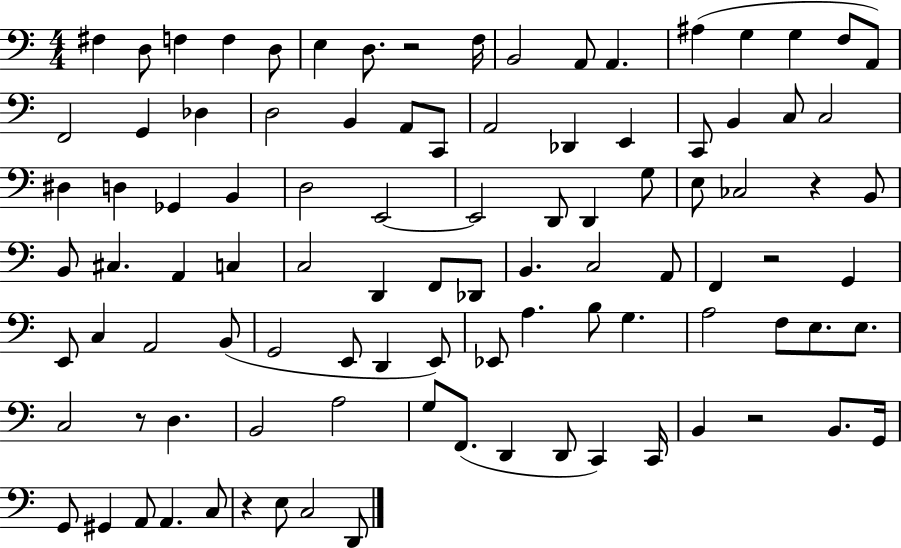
X:1
T:
M:4/4
L:1/8
K:C clef=bass
^F,2 D, =F,2 =F,2 D, | E,2 D,3/2 z4 F,/2 | B,,4 A,, A,,3 | (^A,2 G,2 G,2 F, =A,,) |
F,,4 G,,2 _D,2 | D,4 B,,2 A,, C,, | A,,4 _D,,2 E,,2 | C,, B,,2 C, C,4 |
^D,2 =D,2 _G,,2 B,,2 | D,4 E,,4- | E,,4 D,, D,,2 G, | E, _C,4 z2 B,, |
B,, ^C,3 A,,2 =C,2 | C,4 D,,2 F,, _D,, | B,,3 C,4 A,, | F,,2 z4 G,,2 |
E,, C,2 A,,4 (B,, | G,,4 E,, D,,2 E,,) | _E,, A,3 B, G,3 | A,4 F, E,3/2 E,3/2 |
C,4 z D,3 | B,,4 A,4 | G, (F,,3/2 D,,2 D,, C,,2) C,,/2 | B,,2 z4 B,,3/2 G,,/2 |
G,, ^G,,2 A,, A,,3 C, | z2 E, C,4 D,, |]